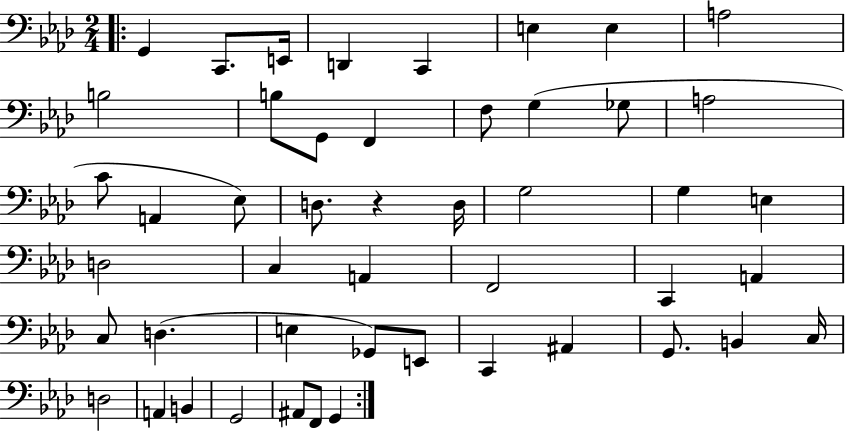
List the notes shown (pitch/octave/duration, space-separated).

G2/q C2/e. E2/s D2/q C2/q E3/q E3/q A3/h B3/h B3/e G2/e F2/q F3/e G3/q Gb3/e A3/h C4/e A2/q Eb3/e D3/e. R/q D3/s G3/h G3/q E3/q D3/h C3/q A2/q F2/h C2/q A2/q C3/e D3/q. E3/q Gb2/e E2/e C2/q A#2/q G2/e. B2/q C3/s D3/h A2/q B2/q G2/h A#2/e F2/e G2/q